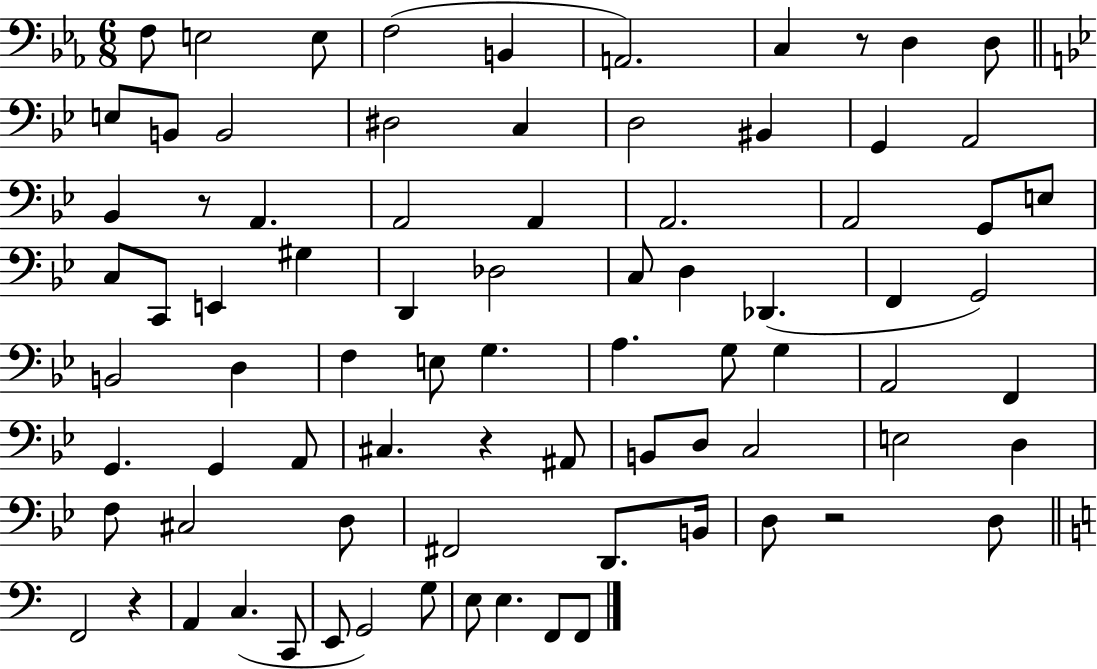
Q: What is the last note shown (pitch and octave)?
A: F2